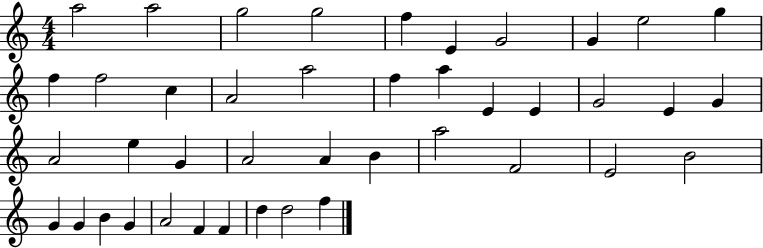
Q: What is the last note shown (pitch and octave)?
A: F5